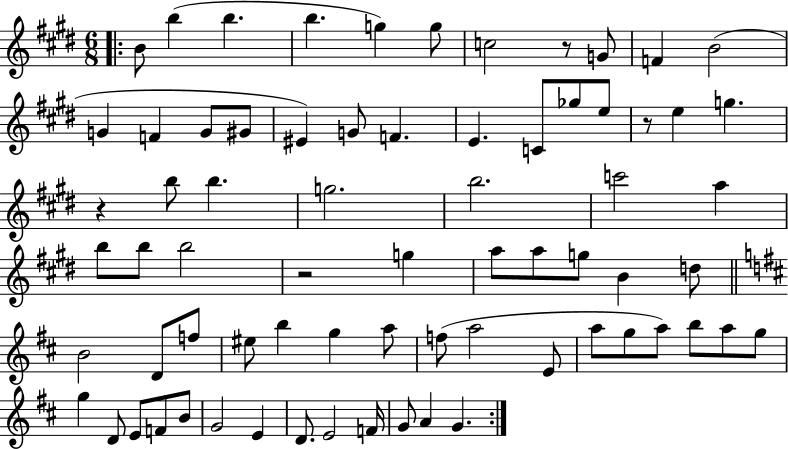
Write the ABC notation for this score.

X:1
T:
M:6/8
L:1/8
K:E
|: B (b2 b3 | b3 =g2) =g | =c4 z =G | =F2 (B4 |
=G2 =F2 =G ^G | ^E2) =G =F3 | E3 =C _g e | z e2 =g3 |
z2 b b3 | =g6 | b6 | =c'4 a2 |
b b b4 | z4 =g2 | a a =g B2 =d ||
K:Bm
B4 D =f | ^e b2 g2 a | (=f a4 E | a g a) b a g |
g2 D E =F B | G4 E2 | D3/2 E4 =F/2 | G A2 G3 :|